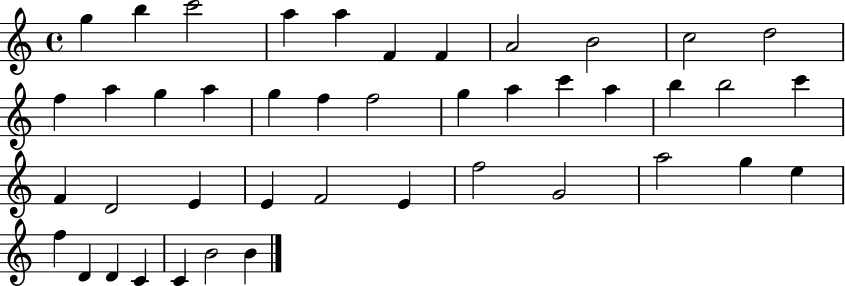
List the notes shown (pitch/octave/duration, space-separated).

G5/q B5/q C6/h A5/q A5/q F4/q F4/q A4/h B4/h C5/h D5/h F5/q A5/q G5/q A5/q G5/q F5/q F5/h G5/q A5/q C6/q A5/q B5/q B5/h C6/q F4/q D4/h E4/q E4/q F4/h E4/q F5/h G4/h A5/h G5/q E5/q F5/q D4/q D4/q C4/q C4/q B4/h B4/q